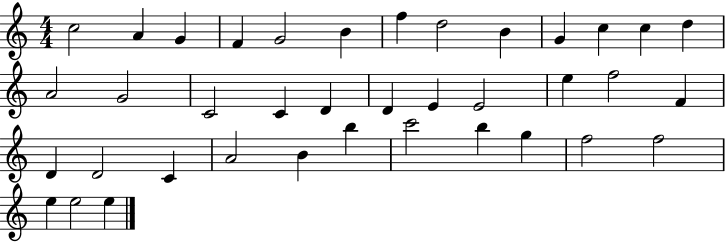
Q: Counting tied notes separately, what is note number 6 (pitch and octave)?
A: B4